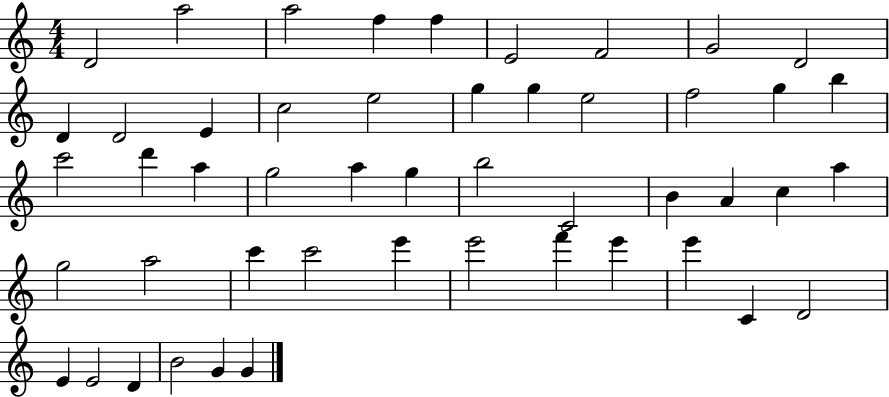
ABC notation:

X:1
T:
M:4/4
L:1/8
K:C
D4 a4 | a4 f2 f2 | E4 F4 | G4 D4 |
D2 D4 E2 | c4 e4 | g2 g2 e4 | f4 g2 b2 |
c'4 d'2 a2 | g4 a2 g2 | b4 C4 | B2 A2 c2 a2 |
g4 a4 | c'2 c'4 e'2 | e'4 f'2 e'2 | e'2 C2 D4 |
E2 E4 D2 | B4 G2 G2 |]